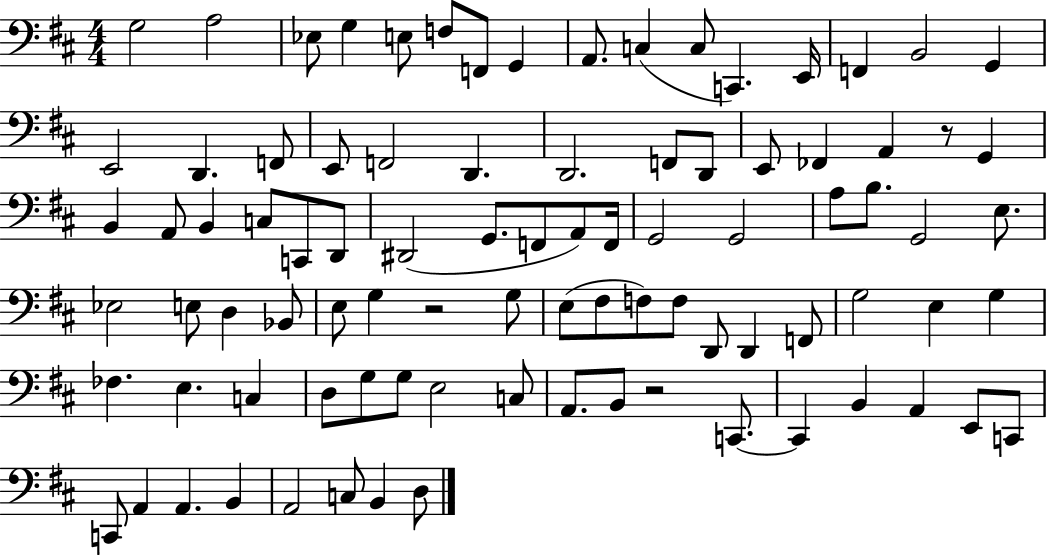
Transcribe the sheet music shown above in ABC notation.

X:1
T:
M:4/4
L:1/8
K:D clef=bass
G,4 A,4 | _E, G,2 =E, =F, =F,, G,,2 | A,,3/2 (=C,2 =C, =C,,3) E,,/2 | =F,,2 B,,4 G,,2 |
E,,4 D,,3 =F,, | E,, =F,,4 D,,3 | D,,6 =F,, D,, | E,, _F,,2 A,,2 z G,,2 |
B,,2 A,, B,,2 =C, =C,, D,, | (^D,,4 G,,3/2 =F,, A,,) =F,,/2 | G,,4 G,,4 | A, B,3/2 G,,4 E,3/2 |
_E,4 =E, D,2 _B,, | E, G,2 z4 G, | (E, F, =F,) =F, D,, D,,2 =F,, | G,4 E,2 G,2 |
_F,3 E,3 =C,2 | D, G, G, E,4 =C, | A,,3/2 B,, z4 =C,,3/2- | =C,,2 B,,2 A,,2 E,, =C,, |
=C,, A,,2 A,,3 B,,2 | A,,4 =C, B,,2 D, |]